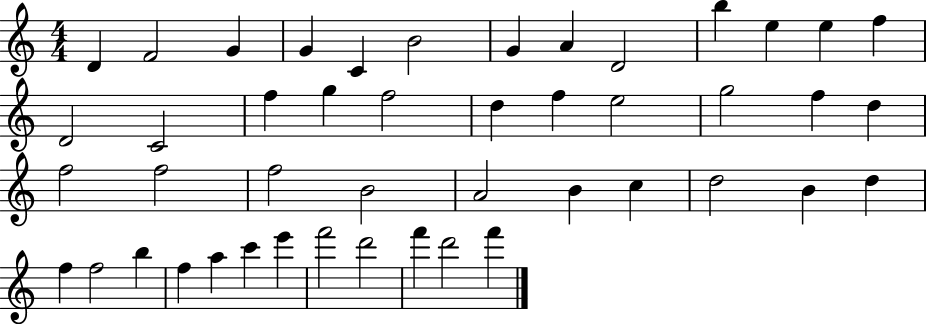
{
  \clef treble
  \numericTimeSignature
  \time 4/4
  \key c \major
  d'4 f'2 g'4 | g'4 c'4 b'2 | g'4 a'4 d'2 | b''4 e''4 e''4 f''4 | \break d'2 c'2 | f''4 g''4 f''2 | d''4 f''4 e''2 | g''2 f''4 d''4 | \break f''2 f''2 | f''2 b'2 | a'2 b'4 c''4 | d''2 b'4 d''4 | \break f''4 f''2 b''4 | f''4 a''4 c'''4 e'''4 | f'''2 d'''2 | f'''4 d'''2 f'''4 | \break \bar "|."
}